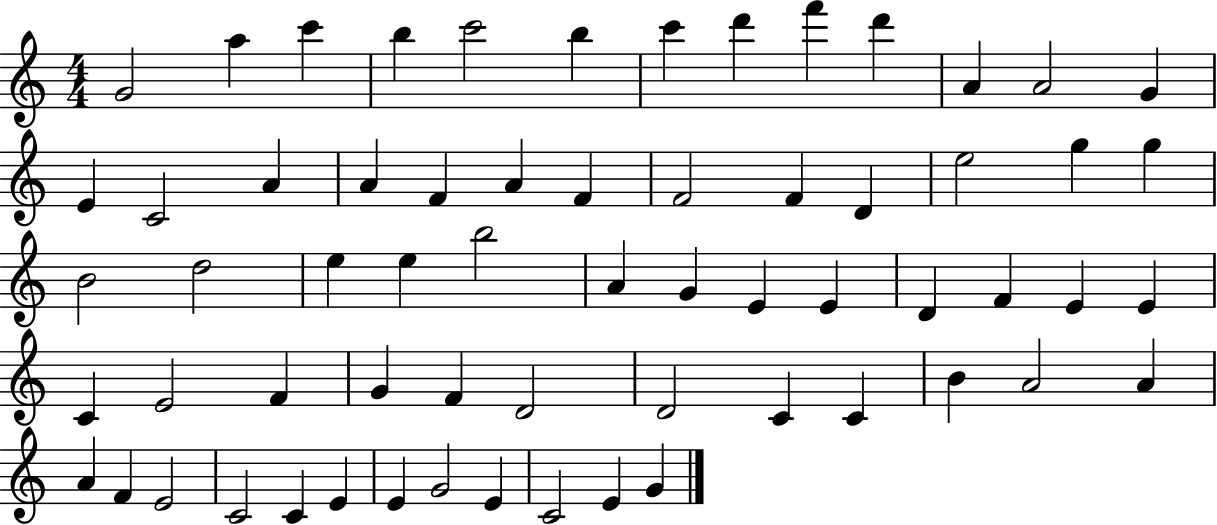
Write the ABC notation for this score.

X:1
T:
M:4/4
L:1/8
K:C
G4 a2 c'2 | b2 c'4 b2 | c'2 d'2 f'2 d'2 | A2 A4 G2 |
E2 C4 A2 | A2 F2 A2 F2 | F4 F2 D2 | e4 g2 g2 |
B4 d4 | e2 e2 b4 | A2 G2 E2 E2 | D2 F2 E2 E2 |
C2 E4 F2 | G2 F2 D4 | D4 C2 C2 | B2 A4 A2 |
A2 F2 E4 | C4 C2 E2 | E2 G4 E2 | C4 E2 G2 |]